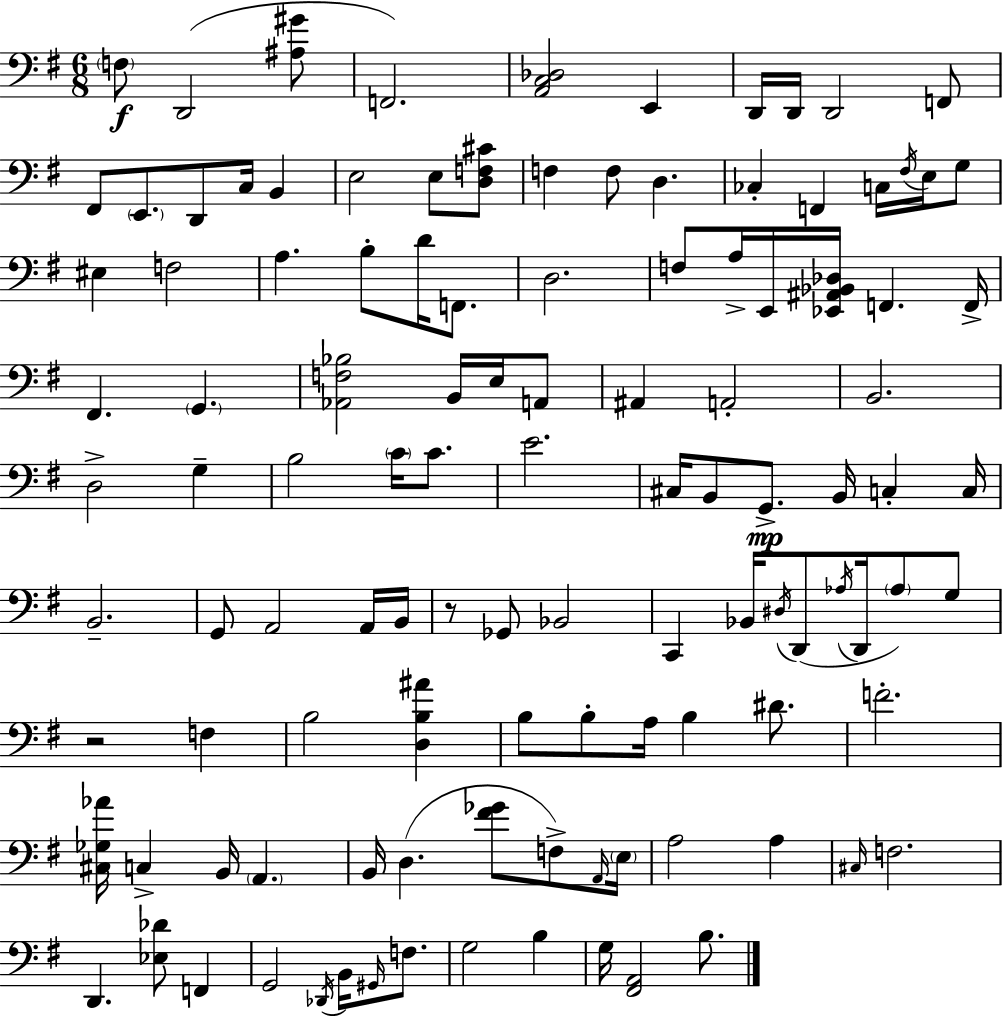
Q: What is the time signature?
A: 6/8